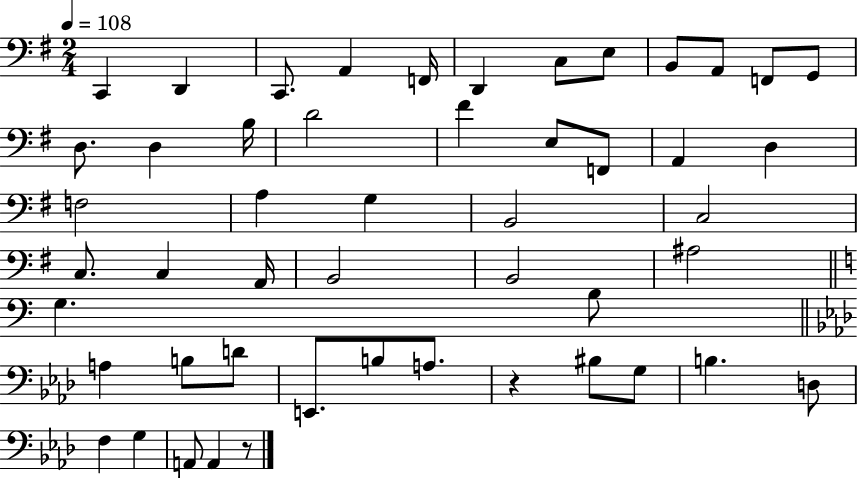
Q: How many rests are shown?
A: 2